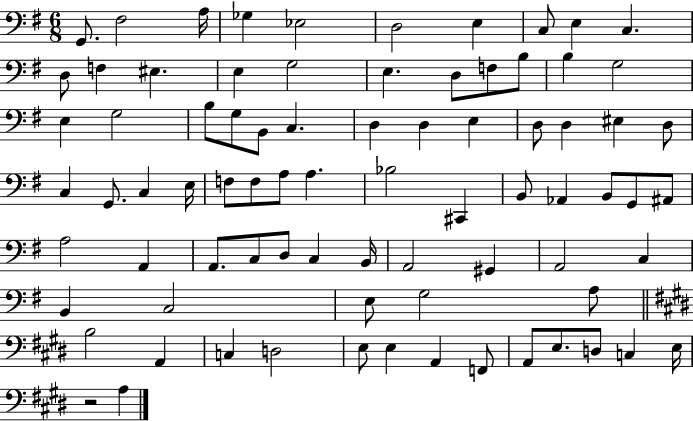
X:1
T:
M:6/8
L:1/8
K:G clef=bass
G,,3/2 F,4 A,/2 | _G,2 _E,4 | D,4 E,2 | C, E,2 C,3 |
D, =F,2 ^E,3 | E,2 G,4 | E,3 D, =F, B, | B,2 G,4 |
E,2 G,4 | B, G, B,, C,3 | D,2 D,2 E,2 | D, D,2 ^E,2 D, |
C,2 G,,3/2 C,2 E,/2 | =F, =F, A, A,3 | _B,4 ^C,,2 | B,, _A,,2 B,, G,, ^A,, |
A,4 A,,2 | A,,3/2 C, D, C,2 B,,/2 | A,,4 ^G,,2 | A,,4 C,2 |
B,,2 C,4 | E, G,4 A, ||
K:E clef=bass
B,4 A,,2 | =C,2 =D,4 | E, E,2 A,,2 =F,, | A,, E,3/2 =D, =C,2 E,/2 |
z4 A,2 |]